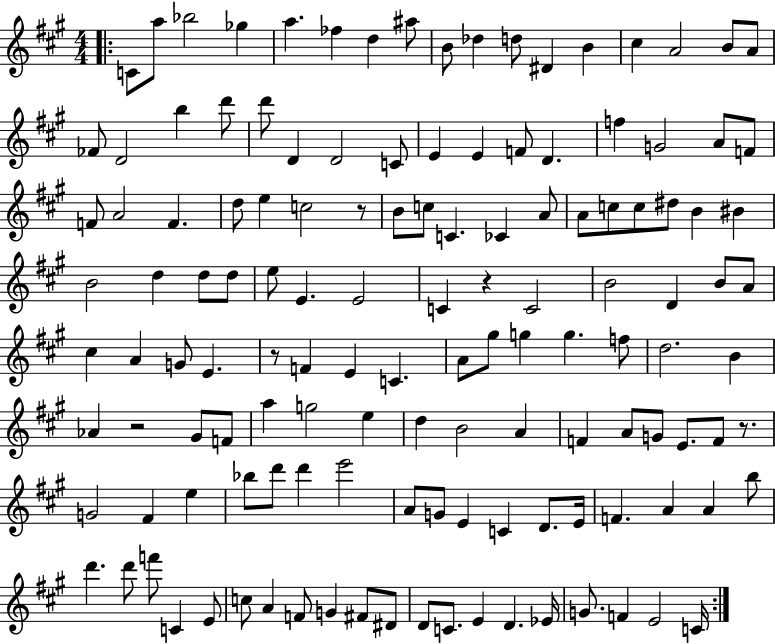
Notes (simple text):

C4/e A5/e Bb5/h Gb5/q A5/q. Fb5/q D5/q A#5/e B4/e Db5/q D5/e D#4/q B4/q C#5/q A4/h B4/e A4/e Fb4/e D4/h B5/q D6/e D6/e D4/q D4/h C4/e E4/q E4/q F4/e D4/q. F5/q G4/h A4/e F4/e F4/e A4/h F4/q. D5/e E5/q C5/h R/e B4/e C5/e C4/q. Cb4/q A4/e A4/e C5/e C5/e D#5/e B4/q B#4/q B4/h D5/q D5/e D5/e E5/e E4/q. E4/h C4/q R/q C4/h B4/h D4/q B4/e A4/e C#5/q A4/q G4/e E4/q. R/e F4/q E4/q C4/q. A4/e G#5/e G5/q G5/q. F5/e D5/h. B4/q Ab4/q R/h G#4/e F4/e A5/q G5/h E5/q D5/q B4/h A4/q F4/q A4/e G4/e E4/e. F4/e R/e. G4/h F#4/q E5/q Bb5/e D6/e D6/q E6/h A4/e G4/e E4/q C4/q D4/e. E4/s F4/q. A4/q A4/q B5/e D6/q. D6/e F6/e C4/q E4/e C5/e A4/q F4/e G4/q F#4/e D#4/e D4/e C4/e. E4/q D4/q. Eb4/s G4/e. F4/q E4/h C4/s